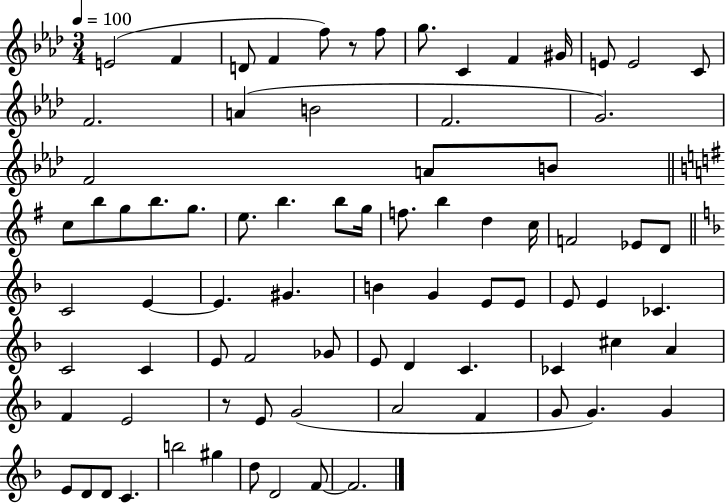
X:1
T:
M:3/4
L:1/8
Q:1/4=100
K:Ab
(=E4 F2 | =D F2 f) z f | g3/2 C2 F2 ^G/2 | =E =E4 C |
F6 | (=A2 =B4 | F6 | G6) |
F4 =A =B ||
K:Em
c b g b3/2 g3/2 | e3/2 b3 b g/2 | =f3/2 b2 d2 c/2 | =F4 _E D ||
K:F
C4 E2- | E3 ^G3 | =B2 G2 E E | E E2 _C3 |
C4 C2 | E F4 _G | E D2 C3 | _C2 ^c2 A2 |
F2 E4 | z E (G4 | A4 F2 | G G3) G2 |
E D D C3 | =b4 ^g2 | d D4 F- | F6 |]